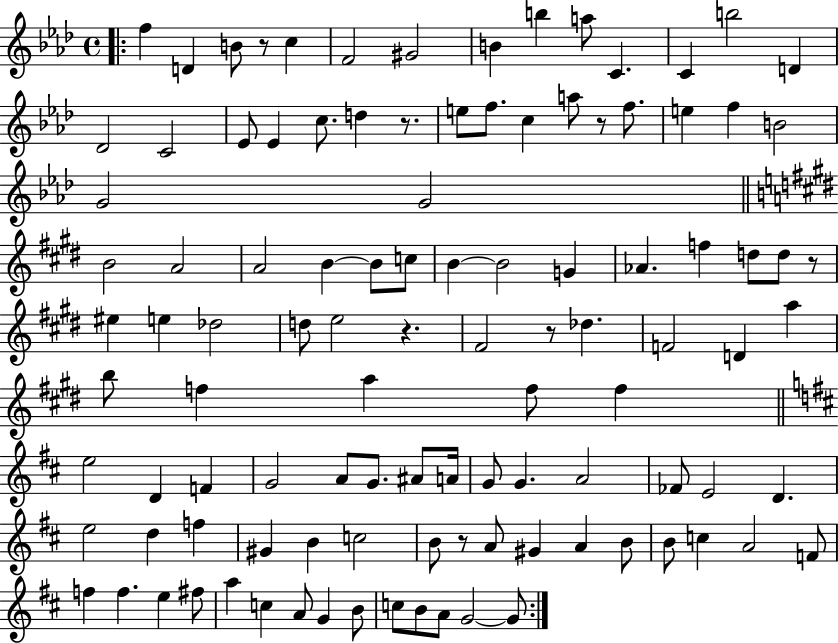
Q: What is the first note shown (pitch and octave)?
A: F5